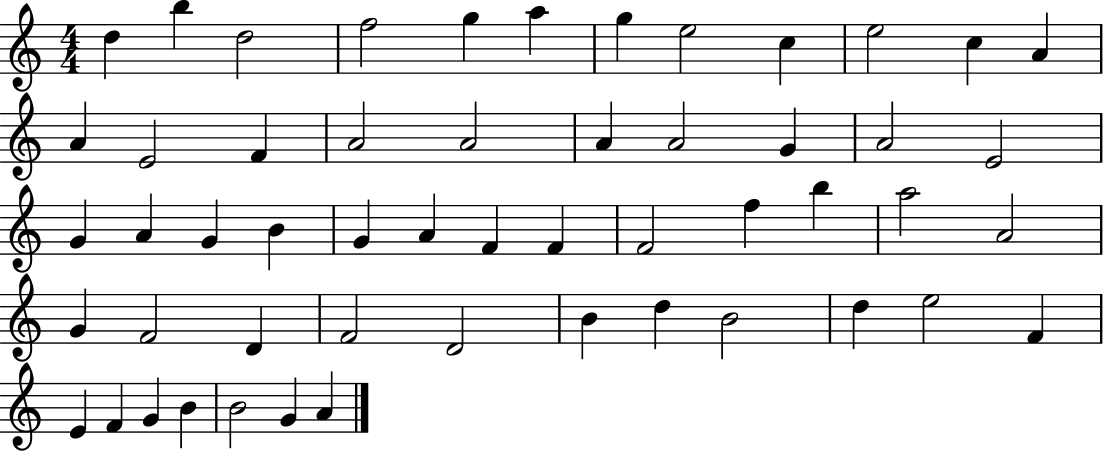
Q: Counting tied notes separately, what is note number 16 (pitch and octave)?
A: A4